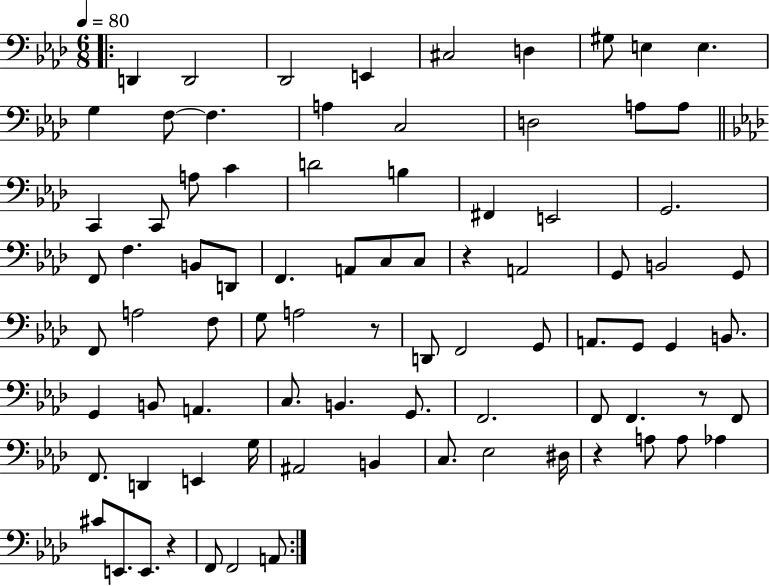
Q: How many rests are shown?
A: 5